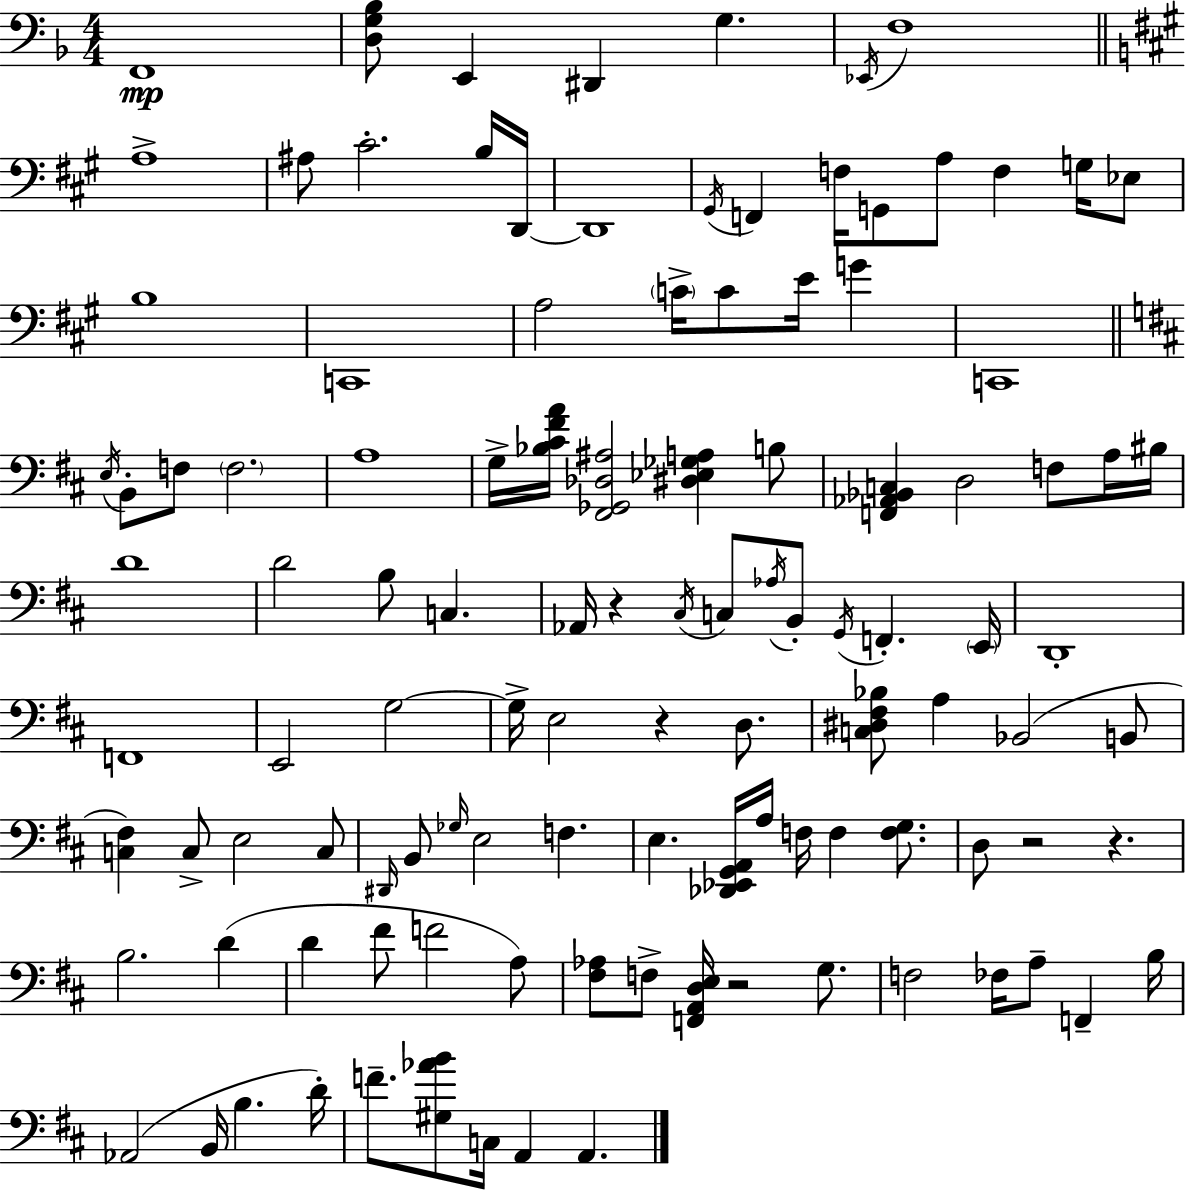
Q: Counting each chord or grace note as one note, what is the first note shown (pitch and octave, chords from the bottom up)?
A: F2